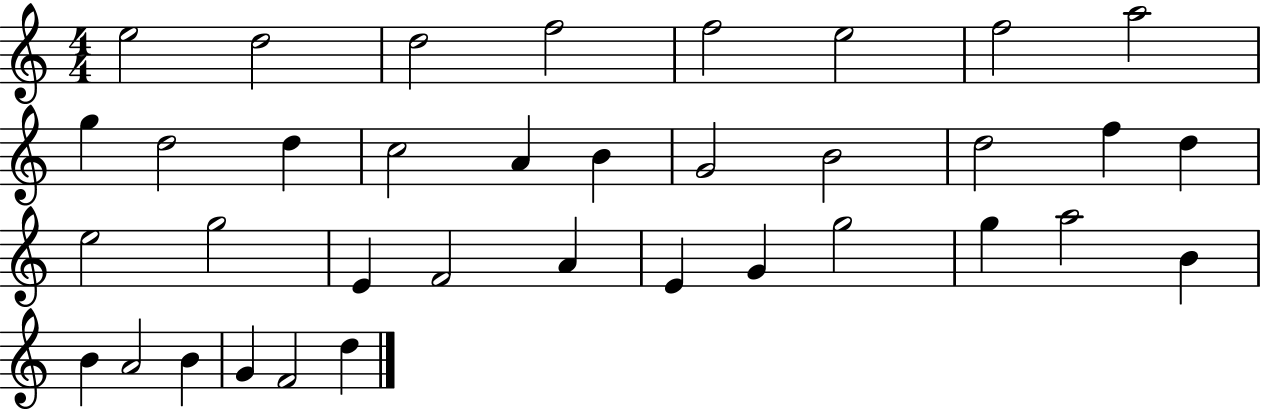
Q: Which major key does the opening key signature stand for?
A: C major